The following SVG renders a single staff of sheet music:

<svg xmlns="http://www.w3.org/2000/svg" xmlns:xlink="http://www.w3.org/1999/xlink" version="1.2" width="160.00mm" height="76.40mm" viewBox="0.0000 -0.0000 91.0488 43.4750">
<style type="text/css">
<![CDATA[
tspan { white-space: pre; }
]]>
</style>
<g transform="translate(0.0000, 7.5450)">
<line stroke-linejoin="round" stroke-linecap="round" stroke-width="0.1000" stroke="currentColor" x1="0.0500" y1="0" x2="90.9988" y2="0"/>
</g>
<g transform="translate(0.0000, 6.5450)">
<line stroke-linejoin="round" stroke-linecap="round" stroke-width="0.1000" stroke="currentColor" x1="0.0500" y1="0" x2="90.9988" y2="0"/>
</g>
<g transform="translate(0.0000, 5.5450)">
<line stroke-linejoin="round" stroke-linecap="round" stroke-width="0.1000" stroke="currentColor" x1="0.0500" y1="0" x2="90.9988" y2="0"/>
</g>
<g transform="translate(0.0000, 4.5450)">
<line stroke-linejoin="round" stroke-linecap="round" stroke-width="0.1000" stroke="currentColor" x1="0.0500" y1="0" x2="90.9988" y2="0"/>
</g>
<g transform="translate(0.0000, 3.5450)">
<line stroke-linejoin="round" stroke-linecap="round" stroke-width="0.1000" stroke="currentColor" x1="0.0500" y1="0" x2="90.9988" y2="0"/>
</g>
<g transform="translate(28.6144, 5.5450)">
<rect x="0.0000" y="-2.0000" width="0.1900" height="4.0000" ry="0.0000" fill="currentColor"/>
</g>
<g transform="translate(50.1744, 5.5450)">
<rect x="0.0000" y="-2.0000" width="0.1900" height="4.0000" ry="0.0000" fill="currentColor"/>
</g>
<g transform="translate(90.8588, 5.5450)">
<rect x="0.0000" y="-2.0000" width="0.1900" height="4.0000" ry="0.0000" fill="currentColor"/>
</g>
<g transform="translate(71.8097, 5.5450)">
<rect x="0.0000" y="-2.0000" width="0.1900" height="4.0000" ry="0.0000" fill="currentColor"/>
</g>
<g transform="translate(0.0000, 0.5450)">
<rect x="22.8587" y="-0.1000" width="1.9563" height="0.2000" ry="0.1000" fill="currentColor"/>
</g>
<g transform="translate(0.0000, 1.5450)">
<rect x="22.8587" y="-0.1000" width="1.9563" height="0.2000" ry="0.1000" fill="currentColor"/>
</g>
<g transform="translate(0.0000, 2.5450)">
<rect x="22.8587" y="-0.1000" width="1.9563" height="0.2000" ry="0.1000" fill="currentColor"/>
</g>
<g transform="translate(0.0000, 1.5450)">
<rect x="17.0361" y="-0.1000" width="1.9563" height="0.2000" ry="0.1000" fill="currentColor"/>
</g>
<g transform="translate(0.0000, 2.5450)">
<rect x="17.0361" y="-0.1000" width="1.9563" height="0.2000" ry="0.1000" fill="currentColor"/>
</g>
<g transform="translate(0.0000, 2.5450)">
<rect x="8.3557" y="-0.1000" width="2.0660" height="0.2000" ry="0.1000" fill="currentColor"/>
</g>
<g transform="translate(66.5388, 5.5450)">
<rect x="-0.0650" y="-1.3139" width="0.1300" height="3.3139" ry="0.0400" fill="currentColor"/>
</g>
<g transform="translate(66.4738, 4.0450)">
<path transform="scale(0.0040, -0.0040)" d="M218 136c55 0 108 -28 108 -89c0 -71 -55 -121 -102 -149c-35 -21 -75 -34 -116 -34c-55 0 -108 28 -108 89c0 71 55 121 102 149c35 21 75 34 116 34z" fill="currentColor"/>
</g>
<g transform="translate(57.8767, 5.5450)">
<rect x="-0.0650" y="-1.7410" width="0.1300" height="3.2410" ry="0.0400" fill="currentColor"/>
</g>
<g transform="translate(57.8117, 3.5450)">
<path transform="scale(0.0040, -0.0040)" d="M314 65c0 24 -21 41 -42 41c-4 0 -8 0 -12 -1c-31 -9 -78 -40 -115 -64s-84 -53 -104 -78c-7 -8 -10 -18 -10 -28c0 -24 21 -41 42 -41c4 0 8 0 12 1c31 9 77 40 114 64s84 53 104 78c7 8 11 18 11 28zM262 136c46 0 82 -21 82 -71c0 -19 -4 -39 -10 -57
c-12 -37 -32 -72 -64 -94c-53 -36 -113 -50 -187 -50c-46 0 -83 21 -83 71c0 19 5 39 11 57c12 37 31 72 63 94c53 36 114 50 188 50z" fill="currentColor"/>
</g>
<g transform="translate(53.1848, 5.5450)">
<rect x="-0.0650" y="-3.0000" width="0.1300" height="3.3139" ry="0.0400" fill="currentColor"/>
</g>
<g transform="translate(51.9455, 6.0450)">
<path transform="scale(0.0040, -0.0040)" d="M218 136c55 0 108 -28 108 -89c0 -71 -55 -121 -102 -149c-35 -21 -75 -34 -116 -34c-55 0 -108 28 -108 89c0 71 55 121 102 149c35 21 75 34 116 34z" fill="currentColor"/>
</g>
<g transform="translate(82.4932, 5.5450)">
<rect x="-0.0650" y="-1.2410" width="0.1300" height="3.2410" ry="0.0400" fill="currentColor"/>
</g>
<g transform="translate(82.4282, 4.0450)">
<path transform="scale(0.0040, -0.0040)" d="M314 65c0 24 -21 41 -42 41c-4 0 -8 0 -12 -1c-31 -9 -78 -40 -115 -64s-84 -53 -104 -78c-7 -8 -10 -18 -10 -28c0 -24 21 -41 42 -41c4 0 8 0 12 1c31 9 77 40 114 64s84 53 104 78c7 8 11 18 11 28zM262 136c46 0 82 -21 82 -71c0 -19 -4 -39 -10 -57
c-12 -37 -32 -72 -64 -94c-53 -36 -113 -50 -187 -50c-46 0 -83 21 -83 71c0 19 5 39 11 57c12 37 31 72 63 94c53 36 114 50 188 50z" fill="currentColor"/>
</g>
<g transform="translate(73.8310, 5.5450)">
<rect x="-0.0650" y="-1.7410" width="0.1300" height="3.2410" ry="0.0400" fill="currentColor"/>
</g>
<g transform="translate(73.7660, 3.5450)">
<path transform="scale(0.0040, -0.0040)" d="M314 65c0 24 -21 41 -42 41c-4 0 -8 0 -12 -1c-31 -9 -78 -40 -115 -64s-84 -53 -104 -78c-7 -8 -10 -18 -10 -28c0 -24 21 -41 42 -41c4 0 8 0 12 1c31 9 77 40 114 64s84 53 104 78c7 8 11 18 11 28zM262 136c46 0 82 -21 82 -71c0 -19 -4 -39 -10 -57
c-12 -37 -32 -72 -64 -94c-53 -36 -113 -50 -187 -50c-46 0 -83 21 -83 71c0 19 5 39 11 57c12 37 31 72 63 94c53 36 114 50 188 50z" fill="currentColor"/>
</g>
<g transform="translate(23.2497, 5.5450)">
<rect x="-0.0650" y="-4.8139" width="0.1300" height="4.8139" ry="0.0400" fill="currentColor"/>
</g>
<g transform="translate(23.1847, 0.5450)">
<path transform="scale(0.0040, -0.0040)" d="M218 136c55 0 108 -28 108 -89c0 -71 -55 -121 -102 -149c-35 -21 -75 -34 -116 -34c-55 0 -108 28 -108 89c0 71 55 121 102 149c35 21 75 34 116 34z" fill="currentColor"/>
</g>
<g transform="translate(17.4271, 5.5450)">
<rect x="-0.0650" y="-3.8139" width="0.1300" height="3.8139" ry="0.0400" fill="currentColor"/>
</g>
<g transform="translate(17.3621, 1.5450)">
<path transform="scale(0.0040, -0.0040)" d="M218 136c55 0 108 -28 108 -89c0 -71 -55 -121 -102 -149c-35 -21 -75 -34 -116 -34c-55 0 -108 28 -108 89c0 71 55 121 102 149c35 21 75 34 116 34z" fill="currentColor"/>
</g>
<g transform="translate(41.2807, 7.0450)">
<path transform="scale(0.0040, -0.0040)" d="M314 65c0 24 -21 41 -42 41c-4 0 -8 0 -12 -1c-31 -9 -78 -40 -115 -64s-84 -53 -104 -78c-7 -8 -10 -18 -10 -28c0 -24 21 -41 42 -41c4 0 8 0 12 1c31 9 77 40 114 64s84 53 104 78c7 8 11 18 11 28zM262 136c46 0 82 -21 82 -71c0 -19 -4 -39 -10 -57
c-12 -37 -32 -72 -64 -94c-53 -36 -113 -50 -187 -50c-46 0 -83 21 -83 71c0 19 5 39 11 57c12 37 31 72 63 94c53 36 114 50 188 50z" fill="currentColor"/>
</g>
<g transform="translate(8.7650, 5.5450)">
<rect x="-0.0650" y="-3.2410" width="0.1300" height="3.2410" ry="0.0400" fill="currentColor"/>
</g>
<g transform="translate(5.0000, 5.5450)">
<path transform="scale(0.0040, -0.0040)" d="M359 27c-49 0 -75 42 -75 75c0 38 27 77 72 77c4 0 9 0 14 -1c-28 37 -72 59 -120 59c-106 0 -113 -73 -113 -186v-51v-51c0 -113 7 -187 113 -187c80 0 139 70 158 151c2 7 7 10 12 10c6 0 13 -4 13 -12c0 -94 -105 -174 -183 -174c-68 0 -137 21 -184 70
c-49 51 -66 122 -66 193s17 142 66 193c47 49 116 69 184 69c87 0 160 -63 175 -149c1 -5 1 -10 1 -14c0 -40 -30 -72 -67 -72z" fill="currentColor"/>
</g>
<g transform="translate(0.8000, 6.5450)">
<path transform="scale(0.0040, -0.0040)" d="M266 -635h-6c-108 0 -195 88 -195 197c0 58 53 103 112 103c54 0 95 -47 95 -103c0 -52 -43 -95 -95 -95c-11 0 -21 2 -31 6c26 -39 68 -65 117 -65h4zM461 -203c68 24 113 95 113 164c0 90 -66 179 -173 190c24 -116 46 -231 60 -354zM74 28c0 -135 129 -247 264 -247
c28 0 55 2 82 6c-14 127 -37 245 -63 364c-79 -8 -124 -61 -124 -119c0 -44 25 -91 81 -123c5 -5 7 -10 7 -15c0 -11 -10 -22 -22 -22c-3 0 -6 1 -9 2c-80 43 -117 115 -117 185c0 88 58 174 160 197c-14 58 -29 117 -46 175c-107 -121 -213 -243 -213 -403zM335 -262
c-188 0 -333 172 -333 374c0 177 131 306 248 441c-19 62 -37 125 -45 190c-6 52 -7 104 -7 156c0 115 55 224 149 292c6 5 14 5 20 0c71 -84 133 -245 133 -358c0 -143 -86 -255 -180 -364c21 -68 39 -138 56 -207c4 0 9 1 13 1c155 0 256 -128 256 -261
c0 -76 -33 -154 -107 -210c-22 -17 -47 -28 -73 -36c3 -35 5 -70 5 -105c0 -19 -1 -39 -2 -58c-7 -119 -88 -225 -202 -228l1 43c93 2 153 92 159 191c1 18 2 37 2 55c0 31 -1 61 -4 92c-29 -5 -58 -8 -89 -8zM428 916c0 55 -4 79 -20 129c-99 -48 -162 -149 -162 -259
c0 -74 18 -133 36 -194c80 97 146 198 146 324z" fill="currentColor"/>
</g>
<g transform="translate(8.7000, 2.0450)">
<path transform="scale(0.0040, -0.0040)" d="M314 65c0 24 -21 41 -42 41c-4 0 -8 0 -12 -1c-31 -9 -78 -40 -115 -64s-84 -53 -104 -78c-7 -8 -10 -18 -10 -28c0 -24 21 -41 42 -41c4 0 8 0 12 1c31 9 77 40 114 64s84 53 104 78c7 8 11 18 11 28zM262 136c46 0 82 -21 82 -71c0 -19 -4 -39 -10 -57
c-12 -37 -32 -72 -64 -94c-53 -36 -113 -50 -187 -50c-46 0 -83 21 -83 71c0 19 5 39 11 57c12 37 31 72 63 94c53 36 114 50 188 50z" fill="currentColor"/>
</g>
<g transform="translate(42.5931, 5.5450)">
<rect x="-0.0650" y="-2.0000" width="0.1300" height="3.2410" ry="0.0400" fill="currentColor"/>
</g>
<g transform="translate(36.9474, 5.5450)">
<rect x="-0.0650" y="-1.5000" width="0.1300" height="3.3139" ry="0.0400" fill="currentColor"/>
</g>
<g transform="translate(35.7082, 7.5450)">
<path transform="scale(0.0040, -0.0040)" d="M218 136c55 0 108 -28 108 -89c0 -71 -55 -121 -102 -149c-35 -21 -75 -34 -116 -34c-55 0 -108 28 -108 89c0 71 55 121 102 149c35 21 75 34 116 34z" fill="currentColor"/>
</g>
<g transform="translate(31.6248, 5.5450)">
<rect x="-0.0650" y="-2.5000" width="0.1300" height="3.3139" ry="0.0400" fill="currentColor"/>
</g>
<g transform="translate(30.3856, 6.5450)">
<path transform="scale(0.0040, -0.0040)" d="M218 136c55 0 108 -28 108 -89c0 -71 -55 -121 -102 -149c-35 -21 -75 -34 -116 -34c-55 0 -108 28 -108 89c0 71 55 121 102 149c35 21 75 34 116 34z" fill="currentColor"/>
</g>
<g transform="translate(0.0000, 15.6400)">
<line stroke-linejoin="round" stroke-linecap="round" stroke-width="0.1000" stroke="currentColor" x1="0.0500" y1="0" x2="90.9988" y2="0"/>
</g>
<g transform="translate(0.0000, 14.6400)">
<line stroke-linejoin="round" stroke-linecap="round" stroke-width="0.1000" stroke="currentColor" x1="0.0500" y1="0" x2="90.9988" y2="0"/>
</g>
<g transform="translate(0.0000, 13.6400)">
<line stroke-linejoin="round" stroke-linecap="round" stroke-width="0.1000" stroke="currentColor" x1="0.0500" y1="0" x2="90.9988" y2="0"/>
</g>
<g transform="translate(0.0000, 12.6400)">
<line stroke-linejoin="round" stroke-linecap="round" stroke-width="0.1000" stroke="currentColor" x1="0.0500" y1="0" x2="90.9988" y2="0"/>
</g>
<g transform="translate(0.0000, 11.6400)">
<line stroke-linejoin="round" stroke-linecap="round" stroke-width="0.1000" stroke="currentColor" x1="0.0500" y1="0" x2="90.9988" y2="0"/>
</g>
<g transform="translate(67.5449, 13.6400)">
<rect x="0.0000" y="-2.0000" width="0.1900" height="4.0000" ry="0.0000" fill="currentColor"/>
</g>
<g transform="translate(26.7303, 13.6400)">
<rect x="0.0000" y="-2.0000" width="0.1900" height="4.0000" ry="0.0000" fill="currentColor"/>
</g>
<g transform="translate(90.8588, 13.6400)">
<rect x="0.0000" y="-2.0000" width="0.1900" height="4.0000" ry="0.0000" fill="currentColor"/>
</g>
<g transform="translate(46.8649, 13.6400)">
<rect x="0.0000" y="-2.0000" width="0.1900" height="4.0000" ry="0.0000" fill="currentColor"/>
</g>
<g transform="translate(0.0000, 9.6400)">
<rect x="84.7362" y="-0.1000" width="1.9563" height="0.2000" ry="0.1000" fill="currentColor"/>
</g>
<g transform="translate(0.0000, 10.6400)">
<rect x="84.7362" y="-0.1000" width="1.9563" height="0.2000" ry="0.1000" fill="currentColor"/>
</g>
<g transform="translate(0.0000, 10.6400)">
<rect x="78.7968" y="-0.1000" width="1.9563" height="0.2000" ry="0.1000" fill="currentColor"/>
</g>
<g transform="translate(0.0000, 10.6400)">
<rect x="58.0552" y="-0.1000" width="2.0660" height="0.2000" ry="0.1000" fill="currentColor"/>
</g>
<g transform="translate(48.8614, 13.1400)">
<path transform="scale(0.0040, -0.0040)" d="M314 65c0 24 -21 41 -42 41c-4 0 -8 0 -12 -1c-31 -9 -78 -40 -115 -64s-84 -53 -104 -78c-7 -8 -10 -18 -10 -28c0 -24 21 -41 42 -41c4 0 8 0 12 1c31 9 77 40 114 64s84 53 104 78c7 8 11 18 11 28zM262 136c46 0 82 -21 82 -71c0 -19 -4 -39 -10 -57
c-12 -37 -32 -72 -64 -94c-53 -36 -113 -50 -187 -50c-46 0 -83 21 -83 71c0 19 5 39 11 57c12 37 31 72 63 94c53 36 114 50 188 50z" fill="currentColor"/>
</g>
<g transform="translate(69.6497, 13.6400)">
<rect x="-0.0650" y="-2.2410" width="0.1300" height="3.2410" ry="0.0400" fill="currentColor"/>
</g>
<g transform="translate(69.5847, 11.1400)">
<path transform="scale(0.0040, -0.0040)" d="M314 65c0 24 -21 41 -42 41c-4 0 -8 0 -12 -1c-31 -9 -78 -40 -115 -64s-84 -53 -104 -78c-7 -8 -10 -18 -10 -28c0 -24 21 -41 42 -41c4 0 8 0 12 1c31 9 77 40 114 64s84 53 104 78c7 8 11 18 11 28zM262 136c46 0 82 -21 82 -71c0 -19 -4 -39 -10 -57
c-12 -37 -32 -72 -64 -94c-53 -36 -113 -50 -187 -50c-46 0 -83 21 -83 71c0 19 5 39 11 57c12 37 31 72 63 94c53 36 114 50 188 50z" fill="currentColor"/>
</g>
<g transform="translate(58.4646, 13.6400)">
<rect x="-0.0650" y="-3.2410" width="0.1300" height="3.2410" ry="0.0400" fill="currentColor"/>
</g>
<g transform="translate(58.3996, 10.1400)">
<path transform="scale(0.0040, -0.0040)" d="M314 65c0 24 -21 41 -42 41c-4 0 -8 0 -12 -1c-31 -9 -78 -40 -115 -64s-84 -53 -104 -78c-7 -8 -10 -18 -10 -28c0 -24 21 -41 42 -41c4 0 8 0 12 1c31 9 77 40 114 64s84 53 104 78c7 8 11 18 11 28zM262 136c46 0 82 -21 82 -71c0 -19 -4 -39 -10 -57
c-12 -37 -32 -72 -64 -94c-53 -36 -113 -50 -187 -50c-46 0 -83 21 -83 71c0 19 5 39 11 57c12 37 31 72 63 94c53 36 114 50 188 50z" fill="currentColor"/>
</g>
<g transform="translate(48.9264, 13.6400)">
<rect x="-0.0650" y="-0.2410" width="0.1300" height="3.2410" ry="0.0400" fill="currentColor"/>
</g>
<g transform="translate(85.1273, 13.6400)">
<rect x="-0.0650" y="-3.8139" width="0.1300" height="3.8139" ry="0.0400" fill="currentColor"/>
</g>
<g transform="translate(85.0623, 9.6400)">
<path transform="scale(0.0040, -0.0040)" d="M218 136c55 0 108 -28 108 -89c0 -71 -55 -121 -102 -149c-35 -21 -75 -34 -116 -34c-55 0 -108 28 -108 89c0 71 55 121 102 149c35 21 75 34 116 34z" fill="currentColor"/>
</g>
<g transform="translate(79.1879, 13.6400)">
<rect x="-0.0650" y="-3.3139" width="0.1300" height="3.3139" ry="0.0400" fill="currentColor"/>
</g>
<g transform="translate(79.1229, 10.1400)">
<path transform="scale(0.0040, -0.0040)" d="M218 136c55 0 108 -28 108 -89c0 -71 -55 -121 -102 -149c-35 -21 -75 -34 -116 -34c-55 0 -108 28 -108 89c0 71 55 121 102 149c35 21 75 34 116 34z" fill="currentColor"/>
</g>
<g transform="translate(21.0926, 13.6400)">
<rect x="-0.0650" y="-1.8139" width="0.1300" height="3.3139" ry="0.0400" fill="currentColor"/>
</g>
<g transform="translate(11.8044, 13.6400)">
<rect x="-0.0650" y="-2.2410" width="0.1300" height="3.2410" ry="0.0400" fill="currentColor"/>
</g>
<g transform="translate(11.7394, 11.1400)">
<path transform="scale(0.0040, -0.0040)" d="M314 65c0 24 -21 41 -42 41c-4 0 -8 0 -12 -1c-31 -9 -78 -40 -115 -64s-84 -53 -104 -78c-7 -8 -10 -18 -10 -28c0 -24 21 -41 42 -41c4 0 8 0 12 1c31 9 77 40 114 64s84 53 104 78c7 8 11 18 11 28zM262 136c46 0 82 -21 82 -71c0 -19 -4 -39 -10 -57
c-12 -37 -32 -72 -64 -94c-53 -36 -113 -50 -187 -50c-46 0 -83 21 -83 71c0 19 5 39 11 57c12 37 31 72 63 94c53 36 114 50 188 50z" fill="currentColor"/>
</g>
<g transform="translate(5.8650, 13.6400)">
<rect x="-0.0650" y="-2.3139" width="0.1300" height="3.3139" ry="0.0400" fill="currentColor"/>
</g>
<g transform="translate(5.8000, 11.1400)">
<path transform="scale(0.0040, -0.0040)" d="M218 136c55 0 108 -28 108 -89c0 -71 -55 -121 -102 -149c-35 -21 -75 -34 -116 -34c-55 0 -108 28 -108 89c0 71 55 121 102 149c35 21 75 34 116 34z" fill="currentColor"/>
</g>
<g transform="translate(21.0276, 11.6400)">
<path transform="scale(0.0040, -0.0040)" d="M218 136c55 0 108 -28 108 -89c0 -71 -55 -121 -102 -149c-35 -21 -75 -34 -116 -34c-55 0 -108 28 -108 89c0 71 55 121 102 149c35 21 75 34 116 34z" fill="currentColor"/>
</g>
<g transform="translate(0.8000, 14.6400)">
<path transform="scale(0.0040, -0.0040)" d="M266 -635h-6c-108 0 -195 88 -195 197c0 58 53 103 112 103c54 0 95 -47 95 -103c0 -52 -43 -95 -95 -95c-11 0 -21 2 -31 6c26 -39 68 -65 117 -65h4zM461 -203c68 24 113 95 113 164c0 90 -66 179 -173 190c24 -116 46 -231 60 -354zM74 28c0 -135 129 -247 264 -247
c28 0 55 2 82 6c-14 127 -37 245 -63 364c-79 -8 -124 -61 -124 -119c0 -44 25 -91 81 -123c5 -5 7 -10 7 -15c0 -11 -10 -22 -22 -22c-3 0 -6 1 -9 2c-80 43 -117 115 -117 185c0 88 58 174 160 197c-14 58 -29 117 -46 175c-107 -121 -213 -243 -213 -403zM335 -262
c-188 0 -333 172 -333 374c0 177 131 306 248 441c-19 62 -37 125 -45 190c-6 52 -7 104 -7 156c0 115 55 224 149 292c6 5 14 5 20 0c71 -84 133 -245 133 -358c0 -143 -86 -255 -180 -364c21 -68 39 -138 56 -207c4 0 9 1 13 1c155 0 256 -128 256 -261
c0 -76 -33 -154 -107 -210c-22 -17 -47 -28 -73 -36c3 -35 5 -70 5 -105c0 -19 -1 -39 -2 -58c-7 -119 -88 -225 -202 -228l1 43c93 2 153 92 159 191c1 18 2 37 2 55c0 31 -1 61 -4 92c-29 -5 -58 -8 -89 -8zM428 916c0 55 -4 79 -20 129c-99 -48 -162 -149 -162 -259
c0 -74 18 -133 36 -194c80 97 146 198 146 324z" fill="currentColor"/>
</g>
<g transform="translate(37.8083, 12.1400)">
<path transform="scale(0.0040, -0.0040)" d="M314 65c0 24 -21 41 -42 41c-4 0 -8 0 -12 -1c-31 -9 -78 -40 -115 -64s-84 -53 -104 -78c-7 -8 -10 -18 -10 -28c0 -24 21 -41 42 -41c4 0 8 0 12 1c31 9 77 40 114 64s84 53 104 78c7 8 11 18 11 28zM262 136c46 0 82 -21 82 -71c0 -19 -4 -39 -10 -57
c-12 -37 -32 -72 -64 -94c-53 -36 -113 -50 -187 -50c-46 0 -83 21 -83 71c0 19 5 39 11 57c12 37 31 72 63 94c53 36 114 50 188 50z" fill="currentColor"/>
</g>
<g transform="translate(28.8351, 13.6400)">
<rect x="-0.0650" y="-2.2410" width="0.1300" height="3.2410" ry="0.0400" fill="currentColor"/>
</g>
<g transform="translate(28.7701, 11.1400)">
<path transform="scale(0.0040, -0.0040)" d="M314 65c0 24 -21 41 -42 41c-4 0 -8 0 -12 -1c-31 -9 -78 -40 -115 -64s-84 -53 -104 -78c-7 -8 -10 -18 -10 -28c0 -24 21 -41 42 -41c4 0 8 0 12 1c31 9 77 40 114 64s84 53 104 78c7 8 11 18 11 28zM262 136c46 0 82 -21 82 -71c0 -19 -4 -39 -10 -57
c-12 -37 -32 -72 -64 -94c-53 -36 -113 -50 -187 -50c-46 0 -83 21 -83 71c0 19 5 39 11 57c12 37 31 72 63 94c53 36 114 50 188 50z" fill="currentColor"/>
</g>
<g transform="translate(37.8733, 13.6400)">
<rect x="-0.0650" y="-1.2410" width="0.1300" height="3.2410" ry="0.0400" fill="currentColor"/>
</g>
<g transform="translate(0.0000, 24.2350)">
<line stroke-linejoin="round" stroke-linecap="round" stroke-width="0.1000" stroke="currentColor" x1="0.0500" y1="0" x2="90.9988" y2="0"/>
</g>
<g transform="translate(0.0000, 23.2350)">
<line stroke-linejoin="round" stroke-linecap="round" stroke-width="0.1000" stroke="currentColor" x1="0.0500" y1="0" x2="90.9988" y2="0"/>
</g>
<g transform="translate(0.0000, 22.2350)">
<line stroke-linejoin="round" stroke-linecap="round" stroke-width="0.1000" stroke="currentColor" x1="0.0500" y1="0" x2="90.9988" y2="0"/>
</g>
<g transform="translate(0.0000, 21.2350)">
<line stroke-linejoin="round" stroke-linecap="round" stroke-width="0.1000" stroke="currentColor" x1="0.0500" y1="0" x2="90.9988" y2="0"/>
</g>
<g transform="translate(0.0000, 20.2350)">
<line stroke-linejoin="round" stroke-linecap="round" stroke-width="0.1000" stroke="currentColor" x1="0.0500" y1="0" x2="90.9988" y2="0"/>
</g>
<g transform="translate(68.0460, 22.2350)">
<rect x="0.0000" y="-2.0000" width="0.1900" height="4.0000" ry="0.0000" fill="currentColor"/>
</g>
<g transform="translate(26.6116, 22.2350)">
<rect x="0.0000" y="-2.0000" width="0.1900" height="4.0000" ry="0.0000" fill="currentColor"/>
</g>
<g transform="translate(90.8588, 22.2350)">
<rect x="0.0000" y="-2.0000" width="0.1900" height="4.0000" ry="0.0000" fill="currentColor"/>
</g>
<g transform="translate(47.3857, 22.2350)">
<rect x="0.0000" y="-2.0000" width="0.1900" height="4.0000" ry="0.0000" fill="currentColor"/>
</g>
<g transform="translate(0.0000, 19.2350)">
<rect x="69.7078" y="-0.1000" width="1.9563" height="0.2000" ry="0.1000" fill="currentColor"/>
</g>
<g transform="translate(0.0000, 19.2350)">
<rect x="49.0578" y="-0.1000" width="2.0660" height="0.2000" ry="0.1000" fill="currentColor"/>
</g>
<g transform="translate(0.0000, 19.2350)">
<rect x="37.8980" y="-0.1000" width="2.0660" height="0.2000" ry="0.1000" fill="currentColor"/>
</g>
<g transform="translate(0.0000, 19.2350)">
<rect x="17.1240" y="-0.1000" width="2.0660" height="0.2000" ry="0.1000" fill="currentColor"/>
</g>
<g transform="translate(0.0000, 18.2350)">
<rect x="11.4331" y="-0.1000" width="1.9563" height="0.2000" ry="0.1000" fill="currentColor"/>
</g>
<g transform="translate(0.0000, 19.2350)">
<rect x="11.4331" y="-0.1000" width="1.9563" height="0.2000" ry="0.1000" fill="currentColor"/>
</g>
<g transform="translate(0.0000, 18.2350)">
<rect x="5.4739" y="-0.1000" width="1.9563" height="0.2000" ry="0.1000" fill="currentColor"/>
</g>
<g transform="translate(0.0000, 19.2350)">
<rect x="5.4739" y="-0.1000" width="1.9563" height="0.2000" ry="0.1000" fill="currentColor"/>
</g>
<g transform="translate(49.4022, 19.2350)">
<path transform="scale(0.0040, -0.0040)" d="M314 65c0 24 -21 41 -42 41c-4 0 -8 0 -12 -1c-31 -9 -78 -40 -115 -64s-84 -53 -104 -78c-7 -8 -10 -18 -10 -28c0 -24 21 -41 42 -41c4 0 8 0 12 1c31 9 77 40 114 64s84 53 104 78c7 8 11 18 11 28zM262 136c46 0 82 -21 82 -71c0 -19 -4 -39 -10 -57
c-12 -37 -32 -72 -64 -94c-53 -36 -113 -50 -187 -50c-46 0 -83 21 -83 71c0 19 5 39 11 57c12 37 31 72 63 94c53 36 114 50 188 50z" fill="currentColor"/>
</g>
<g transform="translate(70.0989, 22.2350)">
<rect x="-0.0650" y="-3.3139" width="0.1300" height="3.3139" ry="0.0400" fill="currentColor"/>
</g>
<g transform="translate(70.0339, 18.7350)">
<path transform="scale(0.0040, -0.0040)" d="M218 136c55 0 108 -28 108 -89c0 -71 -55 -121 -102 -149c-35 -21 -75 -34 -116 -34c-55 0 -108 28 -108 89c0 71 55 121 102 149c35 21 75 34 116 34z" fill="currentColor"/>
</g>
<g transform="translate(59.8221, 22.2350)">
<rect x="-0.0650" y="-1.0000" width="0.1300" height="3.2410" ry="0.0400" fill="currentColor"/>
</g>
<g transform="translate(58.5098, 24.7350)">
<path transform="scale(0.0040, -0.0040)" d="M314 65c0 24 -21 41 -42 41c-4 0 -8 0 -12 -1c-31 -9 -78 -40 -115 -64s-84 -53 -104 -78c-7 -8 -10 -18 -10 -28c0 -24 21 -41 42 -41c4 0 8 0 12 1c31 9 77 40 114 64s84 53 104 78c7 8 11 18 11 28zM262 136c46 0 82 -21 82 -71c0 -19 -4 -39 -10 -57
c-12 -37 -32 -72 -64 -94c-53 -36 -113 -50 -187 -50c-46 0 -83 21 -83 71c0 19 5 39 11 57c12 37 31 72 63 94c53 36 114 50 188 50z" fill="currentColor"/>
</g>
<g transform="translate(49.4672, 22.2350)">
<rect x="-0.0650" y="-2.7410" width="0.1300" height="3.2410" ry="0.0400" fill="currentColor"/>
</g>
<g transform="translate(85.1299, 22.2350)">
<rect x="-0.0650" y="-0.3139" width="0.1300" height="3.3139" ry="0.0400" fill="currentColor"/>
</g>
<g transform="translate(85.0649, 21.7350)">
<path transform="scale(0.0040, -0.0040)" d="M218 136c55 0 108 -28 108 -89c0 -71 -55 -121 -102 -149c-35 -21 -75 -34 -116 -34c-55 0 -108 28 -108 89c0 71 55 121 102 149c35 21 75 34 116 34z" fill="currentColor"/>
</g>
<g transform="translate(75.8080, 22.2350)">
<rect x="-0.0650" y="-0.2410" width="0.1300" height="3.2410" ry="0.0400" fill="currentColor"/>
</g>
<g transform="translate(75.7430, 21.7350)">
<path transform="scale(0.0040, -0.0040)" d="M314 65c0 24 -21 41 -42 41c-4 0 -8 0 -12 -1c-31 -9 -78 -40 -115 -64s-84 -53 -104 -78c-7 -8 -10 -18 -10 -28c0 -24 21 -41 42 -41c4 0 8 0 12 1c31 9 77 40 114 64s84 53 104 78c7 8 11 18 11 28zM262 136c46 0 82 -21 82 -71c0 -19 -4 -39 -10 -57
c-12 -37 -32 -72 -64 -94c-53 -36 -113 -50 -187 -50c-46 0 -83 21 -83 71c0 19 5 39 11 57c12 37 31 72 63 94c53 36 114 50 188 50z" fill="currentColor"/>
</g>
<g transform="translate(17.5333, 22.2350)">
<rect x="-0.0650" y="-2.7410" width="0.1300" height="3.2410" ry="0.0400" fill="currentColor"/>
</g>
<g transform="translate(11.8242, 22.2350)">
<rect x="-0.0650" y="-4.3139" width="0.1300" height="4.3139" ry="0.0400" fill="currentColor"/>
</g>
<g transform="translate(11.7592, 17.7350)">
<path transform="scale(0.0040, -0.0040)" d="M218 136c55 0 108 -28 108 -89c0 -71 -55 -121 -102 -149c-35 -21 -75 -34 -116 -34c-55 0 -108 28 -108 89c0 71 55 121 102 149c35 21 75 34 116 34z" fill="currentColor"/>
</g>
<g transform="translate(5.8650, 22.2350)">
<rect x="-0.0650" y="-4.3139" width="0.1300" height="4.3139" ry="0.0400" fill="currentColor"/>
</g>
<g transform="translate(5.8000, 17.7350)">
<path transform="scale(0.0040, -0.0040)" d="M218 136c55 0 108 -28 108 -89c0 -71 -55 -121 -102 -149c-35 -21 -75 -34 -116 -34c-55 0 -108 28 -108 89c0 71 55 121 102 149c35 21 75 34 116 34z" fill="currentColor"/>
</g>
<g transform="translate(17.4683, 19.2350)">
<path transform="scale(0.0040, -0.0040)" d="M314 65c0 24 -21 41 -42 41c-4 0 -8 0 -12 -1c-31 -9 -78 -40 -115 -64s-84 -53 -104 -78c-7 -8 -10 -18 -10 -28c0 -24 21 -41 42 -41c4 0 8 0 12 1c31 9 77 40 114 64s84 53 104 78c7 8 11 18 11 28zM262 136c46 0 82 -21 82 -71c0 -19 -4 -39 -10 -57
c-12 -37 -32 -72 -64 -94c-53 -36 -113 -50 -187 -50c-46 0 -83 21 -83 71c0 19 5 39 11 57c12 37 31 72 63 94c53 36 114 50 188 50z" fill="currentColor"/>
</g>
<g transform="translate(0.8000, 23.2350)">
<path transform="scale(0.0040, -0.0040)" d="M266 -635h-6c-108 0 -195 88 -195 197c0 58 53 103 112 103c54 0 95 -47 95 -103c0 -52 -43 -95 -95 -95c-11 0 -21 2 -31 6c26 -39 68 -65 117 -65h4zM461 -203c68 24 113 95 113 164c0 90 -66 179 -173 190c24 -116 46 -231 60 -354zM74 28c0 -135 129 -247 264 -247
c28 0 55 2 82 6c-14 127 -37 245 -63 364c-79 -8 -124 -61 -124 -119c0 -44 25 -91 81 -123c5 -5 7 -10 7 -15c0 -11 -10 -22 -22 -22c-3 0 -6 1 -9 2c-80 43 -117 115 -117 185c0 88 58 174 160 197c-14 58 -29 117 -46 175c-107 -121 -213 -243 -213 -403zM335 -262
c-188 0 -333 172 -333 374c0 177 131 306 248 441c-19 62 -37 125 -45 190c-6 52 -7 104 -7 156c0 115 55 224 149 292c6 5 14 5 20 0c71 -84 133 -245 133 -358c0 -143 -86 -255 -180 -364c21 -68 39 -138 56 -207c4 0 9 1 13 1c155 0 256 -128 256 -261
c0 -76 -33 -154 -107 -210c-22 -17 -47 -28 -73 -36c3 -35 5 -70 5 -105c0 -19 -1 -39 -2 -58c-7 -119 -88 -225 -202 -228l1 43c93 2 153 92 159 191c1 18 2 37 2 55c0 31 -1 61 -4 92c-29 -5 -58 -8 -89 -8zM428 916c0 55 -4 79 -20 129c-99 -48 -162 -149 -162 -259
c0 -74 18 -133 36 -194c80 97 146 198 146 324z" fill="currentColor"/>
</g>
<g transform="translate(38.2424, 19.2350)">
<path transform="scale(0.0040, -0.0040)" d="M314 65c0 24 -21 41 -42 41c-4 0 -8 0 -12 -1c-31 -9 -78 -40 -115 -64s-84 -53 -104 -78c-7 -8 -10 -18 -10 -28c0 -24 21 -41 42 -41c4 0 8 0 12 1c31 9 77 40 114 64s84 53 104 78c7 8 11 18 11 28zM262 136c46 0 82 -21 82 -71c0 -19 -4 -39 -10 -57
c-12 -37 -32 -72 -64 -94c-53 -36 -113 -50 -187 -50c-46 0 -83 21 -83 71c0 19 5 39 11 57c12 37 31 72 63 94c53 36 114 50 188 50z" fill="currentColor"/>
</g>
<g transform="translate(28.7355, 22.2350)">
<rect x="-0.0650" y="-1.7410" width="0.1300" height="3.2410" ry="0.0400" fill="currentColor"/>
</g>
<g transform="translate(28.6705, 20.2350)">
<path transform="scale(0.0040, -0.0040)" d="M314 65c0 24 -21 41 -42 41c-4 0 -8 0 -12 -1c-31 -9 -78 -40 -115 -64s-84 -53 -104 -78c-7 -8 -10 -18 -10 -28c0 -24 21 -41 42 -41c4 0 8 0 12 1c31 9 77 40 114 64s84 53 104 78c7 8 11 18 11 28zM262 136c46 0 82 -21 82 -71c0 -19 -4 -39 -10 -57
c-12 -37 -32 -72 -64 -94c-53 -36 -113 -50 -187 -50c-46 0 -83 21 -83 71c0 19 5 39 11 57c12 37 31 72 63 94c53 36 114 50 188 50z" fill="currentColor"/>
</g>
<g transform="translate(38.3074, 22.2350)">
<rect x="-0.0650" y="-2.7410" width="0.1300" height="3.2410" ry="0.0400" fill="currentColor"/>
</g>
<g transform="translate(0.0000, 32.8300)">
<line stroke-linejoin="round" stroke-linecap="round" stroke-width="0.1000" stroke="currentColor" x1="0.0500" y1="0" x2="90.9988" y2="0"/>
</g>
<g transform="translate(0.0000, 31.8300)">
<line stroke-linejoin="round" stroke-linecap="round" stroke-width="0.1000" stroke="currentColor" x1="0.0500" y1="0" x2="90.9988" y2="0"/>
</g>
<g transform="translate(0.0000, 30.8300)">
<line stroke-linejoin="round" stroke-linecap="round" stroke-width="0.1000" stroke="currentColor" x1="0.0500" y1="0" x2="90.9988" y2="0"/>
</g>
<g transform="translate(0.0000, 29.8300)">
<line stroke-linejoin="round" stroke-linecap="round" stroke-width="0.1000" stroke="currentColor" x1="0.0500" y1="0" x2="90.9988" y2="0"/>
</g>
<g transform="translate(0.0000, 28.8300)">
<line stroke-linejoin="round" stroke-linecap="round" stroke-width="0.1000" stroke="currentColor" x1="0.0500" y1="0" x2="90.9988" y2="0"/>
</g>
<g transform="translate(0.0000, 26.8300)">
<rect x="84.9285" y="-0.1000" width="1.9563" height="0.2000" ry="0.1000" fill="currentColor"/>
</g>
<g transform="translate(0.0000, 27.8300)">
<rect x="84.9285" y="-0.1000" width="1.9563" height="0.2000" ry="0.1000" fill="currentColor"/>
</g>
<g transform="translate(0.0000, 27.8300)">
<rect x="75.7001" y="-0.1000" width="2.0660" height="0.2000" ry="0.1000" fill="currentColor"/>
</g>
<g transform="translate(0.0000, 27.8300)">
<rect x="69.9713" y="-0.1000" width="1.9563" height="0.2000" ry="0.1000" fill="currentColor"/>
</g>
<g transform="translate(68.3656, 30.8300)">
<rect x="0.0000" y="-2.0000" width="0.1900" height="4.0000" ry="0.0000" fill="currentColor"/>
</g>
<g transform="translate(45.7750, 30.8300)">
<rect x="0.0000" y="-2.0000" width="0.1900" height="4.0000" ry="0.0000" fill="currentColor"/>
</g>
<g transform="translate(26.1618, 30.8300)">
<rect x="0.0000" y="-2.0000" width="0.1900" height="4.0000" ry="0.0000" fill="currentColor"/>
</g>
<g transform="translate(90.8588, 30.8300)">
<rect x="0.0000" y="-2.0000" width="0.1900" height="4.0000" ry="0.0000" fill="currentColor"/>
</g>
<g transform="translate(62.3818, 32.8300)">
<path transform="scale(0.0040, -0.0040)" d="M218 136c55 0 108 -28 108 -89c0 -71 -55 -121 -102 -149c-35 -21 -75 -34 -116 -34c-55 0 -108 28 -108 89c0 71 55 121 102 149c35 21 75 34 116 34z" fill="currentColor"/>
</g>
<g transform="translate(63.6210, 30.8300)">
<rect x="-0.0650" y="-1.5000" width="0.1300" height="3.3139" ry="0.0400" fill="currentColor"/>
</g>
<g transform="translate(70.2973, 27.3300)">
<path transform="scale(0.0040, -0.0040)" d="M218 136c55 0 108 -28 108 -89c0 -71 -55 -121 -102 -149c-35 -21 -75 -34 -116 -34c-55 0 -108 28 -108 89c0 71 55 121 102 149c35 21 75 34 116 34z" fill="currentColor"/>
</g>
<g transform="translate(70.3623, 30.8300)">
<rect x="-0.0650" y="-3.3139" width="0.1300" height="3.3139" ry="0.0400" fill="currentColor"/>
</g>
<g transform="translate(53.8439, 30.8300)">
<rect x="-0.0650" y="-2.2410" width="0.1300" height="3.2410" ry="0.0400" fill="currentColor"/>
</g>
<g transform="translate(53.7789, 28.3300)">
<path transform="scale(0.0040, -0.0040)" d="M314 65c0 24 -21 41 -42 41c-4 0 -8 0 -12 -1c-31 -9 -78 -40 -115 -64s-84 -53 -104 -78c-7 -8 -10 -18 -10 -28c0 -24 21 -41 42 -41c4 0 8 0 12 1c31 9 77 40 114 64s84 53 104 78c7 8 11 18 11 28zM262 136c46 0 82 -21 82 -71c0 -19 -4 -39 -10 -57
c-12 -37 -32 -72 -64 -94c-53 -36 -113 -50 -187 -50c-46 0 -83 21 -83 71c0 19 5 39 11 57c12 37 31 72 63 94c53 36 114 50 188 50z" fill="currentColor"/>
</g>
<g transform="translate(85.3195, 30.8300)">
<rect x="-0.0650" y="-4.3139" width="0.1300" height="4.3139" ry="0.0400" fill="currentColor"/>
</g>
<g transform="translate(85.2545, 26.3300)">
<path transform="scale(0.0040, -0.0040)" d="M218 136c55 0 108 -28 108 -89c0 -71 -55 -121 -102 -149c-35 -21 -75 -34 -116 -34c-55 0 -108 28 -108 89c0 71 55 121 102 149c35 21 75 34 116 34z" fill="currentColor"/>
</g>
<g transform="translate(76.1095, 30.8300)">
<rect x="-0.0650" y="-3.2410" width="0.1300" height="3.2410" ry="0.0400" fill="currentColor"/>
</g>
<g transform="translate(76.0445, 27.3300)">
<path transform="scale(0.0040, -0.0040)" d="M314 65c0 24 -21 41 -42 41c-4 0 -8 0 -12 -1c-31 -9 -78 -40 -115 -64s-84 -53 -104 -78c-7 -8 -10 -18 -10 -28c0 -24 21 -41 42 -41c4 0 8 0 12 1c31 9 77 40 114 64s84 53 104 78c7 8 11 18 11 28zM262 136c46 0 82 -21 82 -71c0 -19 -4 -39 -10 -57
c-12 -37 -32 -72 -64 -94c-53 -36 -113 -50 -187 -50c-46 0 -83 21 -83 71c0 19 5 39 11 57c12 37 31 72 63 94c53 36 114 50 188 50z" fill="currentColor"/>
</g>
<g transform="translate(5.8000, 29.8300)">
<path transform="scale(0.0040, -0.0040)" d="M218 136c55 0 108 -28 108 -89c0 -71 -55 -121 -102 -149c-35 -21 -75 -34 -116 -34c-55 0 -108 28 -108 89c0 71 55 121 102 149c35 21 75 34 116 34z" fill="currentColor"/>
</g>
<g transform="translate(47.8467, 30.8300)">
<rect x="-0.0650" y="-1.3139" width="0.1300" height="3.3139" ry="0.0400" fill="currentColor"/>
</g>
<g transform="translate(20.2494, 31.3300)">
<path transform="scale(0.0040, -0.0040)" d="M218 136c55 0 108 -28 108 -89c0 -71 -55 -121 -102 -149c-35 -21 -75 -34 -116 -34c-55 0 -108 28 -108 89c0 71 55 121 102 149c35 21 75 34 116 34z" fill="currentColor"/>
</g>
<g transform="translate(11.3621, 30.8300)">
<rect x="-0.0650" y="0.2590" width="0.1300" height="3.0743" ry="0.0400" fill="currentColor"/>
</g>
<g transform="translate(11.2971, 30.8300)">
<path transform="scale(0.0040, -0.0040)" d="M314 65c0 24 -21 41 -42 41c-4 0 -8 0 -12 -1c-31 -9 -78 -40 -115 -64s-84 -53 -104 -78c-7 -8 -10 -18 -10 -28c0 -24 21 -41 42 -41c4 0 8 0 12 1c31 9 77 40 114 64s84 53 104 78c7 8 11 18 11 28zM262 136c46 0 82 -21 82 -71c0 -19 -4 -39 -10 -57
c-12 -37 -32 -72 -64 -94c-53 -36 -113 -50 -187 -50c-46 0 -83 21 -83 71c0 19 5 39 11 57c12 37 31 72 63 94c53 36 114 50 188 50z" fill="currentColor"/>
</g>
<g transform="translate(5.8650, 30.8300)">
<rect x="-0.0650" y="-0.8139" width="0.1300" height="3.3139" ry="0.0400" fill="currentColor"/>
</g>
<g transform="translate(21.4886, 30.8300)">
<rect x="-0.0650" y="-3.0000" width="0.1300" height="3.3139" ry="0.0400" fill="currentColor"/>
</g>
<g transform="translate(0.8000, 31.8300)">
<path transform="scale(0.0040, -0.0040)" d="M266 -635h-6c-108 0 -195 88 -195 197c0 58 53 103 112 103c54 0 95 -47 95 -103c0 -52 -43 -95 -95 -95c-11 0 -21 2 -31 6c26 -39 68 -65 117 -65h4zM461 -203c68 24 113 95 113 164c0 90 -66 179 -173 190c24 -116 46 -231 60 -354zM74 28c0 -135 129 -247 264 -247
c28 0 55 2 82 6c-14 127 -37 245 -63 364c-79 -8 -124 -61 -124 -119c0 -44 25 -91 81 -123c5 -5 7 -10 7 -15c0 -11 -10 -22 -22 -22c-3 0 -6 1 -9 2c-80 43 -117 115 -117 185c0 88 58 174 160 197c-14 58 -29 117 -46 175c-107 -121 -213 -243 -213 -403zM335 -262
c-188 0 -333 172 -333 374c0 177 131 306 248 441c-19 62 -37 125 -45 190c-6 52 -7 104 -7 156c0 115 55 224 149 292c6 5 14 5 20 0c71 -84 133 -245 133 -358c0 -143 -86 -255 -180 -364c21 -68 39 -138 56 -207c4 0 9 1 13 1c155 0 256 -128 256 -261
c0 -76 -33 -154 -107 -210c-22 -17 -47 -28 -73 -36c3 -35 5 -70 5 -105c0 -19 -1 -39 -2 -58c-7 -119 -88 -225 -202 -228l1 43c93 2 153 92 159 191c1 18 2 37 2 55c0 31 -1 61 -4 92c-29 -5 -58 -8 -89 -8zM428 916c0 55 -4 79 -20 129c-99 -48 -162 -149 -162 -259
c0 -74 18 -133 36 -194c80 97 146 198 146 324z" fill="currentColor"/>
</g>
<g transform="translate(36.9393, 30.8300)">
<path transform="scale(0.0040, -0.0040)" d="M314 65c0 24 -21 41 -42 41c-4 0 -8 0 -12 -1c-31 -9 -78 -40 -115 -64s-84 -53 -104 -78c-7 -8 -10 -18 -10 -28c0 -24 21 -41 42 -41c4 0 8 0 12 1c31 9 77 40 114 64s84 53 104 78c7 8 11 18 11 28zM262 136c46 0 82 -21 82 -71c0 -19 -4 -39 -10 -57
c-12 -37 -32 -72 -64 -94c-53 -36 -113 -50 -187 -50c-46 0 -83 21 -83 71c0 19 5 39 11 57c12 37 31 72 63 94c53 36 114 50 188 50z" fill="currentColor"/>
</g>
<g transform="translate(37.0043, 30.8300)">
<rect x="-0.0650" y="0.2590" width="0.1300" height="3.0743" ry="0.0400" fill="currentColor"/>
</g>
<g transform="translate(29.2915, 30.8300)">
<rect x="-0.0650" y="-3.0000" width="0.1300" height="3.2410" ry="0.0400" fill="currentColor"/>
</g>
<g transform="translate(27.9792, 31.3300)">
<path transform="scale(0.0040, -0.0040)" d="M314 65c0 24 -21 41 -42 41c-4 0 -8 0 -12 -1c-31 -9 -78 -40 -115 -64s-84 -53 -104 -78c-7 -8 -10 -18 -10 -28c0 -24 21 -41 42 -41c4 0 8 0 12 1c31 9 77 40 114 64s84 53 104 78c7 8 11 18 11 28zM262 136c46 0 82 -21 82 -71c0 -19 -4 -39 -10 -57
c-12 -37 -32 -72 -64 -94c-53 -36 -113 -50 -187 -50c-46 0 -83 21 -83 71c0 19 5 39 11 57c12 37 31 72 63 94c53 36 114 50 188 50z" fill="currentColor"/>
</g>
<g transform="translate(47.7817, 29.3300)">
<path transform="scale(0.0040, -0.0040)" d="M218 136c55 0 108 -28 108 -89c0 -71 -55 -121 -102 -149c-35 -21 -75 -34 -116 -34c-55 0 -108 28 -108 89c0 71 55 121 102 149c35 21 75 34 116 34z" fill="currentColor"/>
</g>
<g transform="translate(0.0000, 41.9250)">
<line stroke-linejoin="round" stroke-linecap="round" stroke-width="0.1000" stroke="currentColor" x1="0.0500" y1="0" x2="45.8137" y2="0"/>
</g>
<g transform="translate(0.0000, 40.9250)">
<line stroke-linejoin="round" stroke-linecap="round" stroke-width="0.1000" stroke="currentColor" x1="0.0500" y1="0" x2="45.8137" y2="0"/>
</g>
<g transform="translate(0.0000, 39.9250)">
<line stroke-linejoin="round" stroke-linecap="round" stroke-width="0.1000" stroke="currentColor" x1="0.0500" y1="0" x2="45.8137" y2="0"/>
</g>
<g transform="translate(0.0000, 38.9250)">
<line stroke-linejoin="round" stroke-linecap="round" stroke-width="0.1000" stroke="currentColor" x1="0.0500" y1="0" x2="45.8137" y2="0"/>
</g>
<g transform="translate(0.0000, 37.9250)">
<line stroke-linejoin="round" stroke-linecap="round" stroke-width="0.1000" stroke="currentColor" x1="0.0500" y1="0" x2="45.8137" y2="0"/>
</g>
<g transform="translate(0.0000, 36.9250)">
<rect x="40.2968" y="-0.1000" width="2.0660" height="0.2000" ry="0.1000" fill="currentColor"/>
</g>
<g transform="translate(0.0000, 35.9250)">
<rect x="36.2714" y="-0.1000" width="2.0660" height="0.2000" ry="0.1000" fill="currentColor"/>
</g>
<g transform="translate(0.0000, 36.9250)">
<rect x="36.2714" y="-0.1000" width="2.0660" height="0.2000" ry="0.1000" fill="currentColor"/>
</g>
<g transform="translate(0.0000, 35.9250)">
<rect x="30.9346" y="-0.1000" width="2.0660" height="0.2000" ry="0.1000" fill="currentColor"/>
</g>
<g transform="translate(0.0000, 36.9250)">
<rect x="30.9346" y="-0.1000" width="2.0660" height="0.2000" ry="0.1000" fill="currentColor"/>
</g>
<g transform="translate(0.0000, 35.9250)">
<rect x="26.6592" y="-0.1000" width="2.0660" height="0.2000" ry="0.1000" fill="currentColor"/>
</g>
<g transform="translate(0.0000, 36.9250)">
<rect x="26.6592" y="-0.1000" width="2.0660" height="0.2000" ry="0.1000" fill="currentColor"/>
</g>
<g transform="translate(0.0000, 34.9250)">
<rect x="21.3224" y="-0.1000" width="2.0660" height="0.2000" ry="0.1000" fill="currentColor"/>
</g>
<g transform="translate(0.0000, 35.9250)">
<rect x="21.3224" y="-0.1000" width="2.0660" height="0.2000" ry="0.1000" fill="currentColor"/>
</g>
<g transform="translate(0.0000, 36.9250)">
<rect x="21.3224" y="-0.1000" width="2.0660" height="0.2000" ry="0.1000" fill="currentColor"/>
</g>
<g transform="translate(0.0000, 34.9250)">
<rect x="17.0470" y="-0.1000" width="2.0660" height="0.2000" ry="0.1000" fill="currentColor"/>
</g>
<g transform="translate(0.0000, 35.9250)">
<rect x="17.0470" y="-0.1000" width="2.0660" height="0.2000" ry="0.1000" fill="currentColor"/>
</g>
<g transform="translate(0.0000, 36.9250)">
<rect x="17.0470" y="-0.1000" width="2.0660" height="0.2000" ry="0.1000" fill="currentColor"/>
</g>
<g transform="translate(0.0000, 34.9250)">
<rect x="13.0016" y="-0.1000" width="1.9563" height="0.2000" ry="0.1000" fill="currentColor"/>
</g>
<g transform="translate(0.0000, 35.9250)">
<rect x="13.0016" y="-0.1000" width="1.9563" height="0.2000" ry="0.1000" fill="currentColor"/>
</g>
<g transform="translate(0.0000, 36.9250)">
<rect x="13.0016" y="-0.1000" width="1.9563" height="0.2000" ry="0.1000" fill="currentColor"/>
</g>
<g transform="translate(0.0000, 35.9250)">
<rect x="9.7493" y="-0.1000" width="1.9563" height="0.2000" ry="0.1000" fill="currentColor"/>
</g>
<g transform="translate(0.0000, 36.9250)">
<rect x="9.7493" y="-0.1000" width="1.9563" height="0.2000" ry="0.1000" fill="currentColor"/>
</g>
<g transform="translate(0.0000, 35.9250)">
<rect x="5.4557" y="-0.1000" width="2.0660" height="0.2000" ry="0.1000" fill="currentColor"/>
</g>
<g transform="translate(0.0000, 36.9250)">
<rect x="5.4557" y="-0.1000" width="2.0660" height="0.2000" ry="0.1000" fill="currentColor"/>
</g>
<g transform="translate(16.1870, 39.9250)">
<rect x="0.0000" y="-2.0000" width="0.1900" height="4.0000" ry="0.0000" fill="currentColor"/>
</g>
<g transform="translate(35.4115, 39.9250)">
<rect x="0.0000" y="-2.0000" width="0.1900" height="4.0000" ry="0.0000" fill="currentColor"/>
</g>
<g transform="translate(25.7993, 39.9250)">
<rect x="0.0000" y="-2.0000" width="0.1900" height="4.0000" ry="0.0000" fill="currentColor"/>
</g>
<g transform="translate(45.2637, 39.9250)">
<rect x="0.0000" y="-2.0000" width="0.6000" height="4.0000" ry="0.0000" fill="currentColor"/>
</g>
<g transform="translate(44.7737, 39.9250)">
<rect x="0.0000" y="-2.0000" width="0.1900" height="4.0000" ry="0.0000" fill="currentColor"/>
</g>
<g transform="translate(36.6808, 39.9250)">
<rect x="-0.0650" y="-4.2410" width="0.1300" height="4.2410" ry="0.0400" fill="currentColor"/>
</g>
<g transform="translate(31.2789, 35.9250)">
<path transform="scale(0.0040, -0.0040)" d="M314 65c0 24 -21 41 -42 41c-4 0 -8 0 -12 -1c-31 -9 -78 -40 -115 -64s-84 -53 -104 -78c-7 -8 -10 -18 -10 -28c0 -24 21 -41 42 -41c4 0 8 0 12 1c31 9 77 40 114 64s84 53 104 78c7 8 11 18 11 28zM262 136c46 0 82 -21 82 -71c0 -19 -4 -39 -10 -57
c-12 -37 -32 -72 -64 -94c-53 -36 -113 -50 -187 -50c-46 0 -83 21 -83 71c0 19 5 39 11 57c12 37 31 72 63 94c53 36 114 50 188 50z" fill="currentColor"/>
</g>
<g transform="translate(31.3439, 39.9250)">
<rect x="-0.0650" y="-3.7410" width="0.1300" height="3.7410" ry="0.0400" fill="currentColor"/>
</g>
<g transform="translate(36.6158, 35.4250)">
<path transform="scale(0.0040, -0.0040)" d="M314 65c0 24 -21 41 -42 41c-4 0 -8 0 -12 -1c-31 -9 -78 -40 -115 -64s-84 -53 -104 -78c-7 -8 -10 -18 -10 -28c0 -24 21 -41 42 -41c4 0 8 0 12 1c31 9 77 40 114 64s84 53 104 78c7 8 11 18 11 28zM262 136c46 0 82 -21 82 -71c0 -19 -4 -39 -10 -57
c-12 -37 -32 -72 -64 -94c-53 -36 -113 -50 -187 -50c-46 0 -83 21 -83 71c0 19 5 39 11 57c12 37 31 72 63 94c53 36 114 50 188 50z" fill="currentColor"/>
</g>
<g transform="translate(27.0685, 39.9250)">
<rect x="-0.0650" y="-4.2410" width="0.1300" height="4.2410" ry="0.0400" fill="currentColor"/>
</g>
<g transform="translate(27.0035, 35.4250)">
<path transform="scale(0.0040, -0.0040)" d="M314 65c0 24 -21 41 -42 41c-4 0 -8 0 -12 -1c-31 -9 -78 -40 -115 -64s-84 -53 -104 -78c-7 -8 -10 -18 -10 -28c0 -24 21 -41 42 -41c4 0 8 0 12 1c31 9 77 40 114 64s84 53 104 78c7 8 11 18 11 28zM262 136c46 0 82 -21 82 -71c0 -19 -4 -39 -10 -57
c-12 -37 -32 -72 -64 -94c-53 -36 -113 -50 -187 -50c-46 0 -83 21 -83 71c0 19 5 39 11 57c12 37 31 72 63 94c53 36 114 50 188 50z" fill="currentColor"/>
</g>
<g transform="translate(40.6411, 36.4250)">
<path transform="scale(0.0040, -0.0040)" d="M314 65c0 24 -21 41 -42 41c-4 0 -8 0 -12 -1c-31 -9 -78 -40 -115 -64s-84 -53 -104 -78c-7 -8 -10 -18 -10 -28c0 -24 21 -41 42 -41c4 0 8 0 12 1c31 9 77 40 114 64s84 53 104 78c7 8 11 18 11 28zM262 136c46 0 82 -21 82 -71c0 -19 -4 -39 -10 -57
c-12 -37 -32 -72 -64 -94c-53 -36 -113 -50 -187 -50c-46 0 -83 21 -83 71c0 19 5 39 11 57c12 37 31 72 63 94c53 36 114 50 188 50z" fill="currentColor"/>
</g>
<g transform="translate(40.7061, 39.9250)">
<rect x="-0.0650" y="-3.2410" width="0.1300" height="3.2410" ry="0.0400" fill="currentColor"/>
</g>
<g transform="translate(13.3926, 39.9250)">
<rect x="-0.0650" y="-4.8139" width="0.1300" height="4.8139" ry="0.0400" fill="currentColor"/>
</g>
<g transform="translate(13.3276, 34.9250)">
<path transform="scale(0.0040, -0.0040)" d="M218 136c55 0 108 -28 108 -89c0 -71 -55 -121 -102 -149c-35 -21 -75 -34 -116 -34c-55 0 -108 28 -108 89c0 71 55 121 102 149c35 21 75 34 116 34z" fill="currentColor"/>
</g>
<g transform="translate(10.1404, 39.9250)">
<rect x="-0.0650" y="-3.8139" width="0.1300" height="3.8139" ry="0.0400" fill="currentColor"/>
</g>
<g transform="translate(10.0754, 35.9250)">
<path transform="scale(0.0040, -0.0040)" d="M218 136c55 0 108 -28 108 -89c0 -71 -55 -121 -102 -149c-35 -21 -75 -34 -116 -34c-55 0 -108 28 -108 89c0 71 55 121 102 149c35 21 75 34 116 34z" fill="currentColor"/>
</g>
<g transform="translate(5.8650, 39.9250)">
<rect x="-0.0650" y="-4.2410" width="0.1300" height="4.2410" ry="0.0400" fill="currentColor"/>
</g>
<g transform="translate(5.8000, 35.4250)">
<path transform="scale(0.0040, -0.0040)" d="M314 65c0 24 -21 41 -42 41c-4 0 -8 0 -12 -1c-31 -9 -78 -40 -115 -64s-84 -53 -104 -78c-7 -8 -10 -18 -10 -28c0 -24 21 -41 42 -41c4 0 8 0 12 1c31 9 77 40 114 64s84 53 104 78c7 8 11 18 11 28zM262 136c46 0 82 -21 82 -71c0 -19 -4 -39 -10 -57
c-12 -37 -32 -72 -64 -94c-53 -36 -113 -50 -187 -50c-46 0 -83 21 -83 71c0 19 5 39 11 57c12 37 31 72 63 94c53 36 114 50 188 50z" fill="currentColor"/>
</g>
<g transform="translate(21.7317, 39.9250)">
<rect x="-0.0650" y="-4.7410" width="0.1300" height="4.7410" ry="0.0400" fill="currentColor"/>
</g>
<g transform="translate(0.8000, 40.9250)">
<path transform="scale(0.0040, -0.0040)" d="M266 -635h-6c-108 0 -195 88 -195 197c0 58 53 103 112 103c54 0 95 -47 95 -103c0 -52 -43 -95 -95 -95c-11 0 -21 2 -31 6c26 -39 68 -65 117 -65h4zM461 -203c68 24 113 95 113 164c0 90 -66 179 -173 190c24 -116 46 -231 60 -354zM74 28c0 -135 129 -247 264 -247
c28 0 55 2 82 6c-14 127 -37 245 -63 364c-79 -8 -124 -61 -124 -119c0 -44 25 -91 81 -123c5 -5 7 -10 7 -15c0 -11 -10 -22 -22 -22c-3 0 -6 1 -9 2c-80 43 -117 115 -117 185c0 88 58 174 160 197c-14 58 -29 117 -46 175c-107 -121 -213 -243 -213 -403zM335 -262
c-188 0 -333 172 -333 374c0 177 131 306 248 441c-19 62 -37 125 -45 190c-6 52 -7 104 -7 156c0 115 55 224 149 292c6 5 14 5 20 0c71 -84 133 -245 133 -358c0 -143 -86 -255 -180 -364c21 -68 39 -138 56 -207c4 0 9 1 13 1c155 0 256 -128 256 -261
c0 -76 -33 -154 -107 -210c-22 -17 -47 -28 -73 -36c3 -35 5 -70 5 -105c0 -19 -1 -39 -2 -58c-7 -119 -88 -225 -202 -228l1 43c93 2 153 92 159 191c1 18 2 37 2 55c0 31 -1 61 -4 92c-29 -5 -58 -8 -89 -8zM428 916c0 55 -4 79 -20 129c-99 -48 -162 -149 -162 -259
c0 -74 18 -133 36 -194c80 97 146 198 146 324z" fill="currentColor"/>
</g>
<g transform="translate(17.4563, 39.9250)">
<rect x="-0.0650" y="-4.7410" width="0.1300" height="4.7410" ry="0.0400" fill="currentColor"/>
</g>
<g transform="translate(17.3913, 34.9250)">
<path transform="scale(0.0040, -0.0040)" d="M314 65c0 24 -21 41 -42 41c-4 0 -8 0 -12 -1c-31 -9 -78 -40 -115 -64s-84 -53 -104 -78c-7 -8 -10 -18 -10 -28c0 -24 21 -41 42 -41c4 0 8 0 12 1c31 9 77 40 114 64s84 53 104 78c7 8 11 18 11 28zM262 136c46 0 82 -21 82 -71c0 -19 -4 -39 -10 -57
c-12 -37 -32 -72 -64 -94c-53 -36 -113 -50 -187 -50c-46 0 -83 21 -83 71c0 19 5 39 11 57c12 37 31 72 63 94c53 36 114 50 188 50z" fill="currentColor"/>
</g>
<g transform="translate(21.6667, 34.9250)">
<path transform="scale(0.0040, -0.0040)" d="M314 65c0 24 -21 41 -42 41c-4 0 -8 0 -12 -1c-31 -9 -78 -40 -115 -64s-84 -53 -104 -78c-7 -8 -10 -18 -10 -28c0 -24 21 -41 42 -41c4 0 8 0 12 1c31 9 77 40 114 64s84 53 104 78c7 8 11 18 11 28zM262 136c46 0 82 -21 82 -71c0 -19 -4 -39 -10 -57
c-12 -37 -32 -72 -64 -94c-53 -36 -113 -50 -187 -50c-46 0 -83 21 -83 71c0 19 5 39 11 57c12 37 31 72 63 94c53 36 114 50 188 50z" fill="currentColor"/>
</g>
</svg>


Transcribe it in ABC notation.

X:1
T:
M:C
L:1/8
K:C
b4 c'2 e'2 | G2 E2 F4 | A2 f4 e2 | f4 e4 |
g2 g4 f2 | g4 e4 | c4 b4 | g4 b2 c'2 |
d'2 d'2 a4 | f4 a4 | a4 D4 | b2 c4 c2 |
d2 B4 A2 | A4 B4 | e2 g4 E2 | b2 b4 d'2 |
d'4 c'2 e'2 | e'4 e'4 | d'4 c'4 | d'4 b4 |]